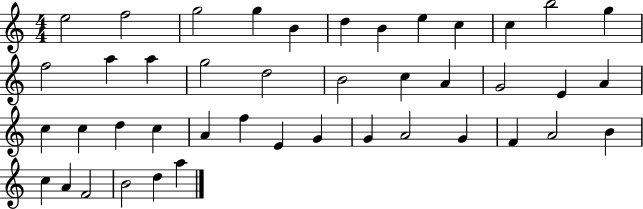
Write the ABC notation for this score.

X:1
T:
M:4/4
L:1/8
K:C
e4 f4 | g4 g2 B2 | d2 B2 e2 c2 | c2 b4 g2 |
f4 a2 a2 | g4 d4 | B4 c2 A2 | G4 E2 A2 |
c2 c2 d2 c2 | A2 f2 E2 G2 | G2 A4 G2 | F2 A4 B2 |
c2 A2 F4 | B4 d2 a2 |]